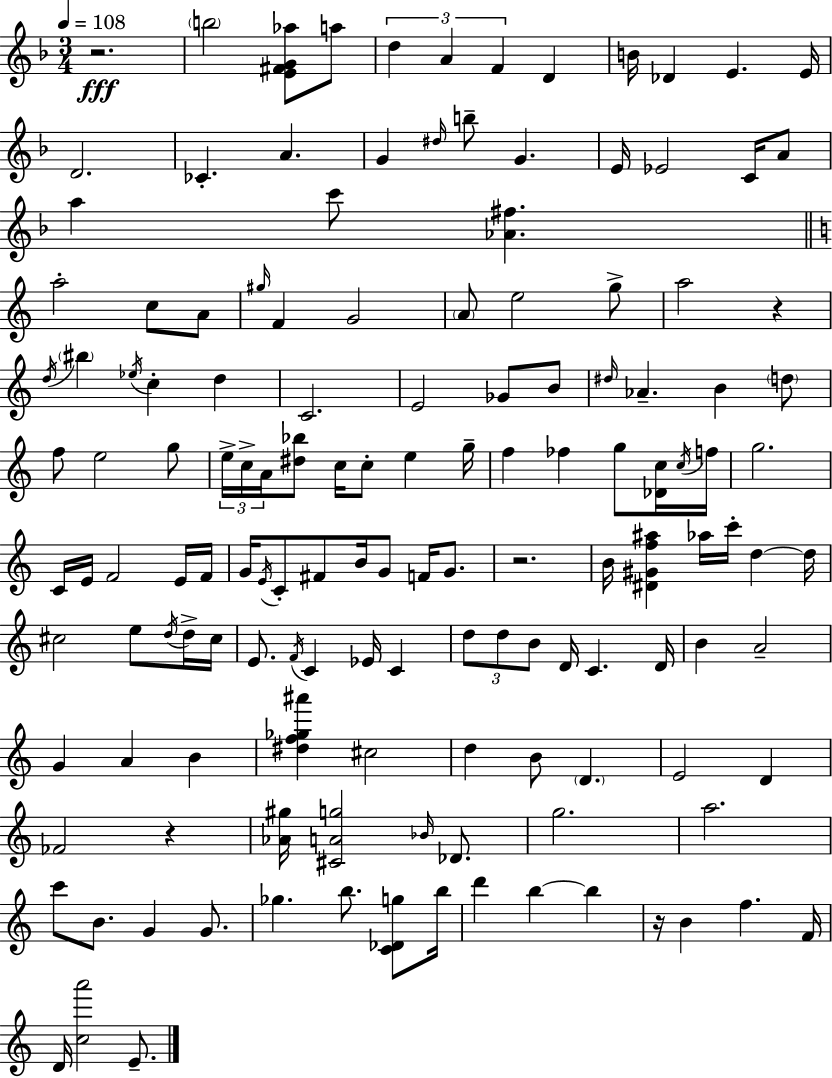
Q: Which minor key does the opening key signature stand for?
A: D minor